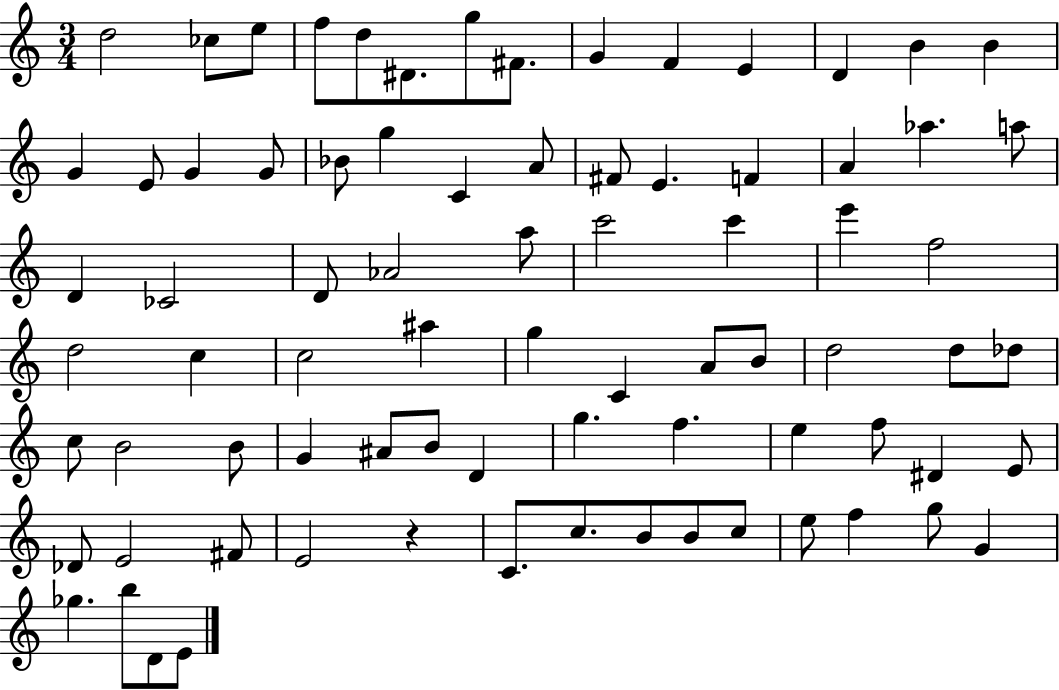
D5/h Cb5/e E5/e F5/e D5/e D#4/e. G5/e F#4/e. G4/q F4/q E4/q D4/q B4/q B4/q G4/q E4/e G4/q G4/e Bb4/e G5/q C4/q A4/e F#4/e E4/q. F4/q A4/q Ab5/q. A5/e D4/q Cb4/h D4/e Ab4/h A5/e C6/h C6/q E6/q F5/h D5/h C5/q C5/h A#5/q G5/q C4/q A4/e B4/e D5/h D5/e Db5/e C5/e B4/h B4/e G4/q A#4/e B4/e D4/q G5/q. F5/q. E5/q F5/e D#4/q E4/e Db4/e E4/h F#4/e E4/h R/q C4/e. C5/e. B4/e B4/e C5/e E5/e F5/q G5/e G4/q Gb5/q. B5/e D4/e E4/e